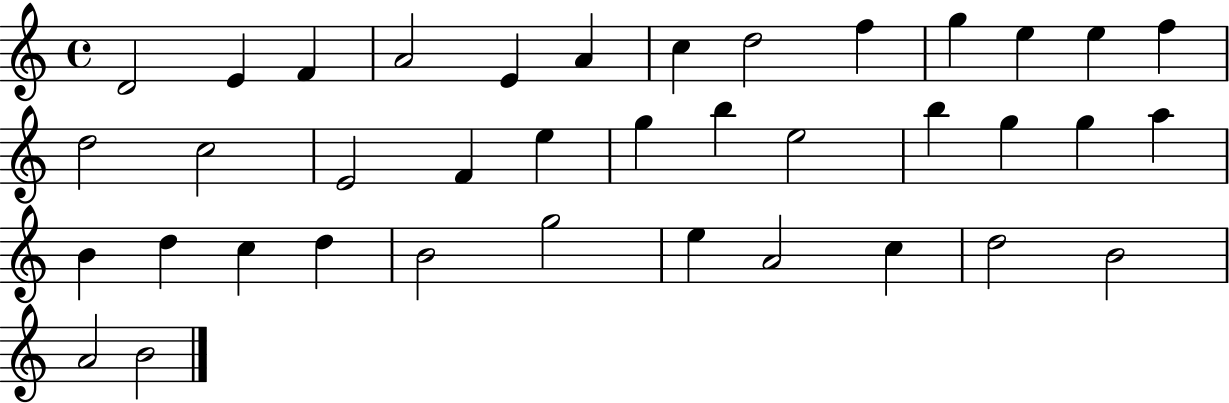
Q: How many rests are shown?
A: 0